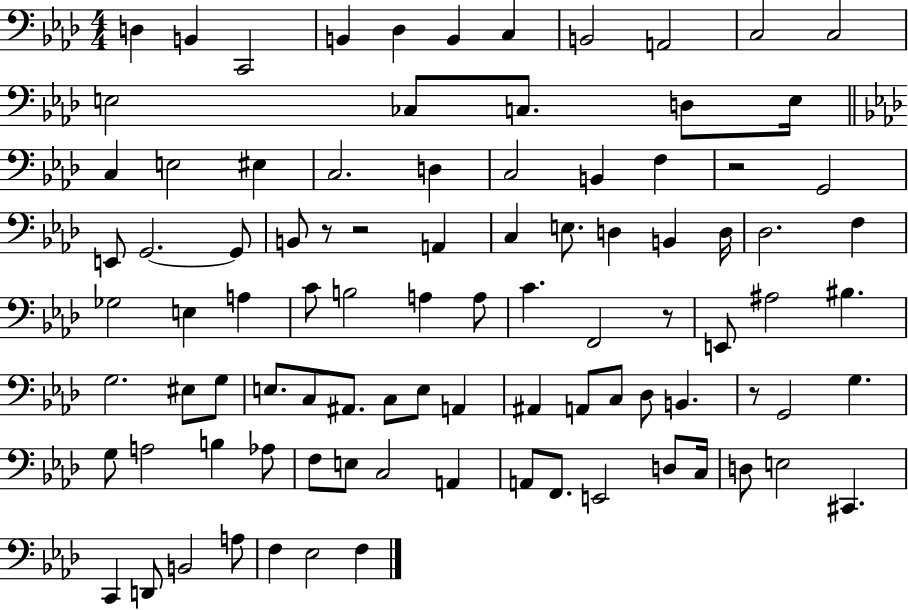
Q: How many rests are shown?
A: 5